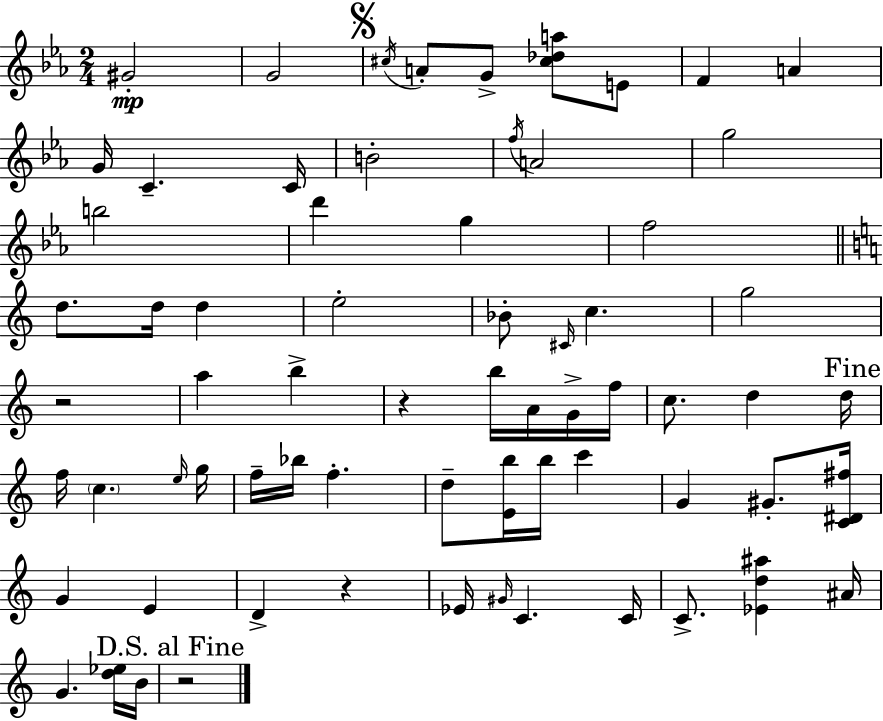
{
  \clef treble
  \numericTimeSignature
  \time 2/4
  \key ees \major
  gis'2-.\mp | g'2 | \mark \markup { \musicglyph "scripts.segno" } \acciaccatura { cis''16 } a'8-. g'8-> <cis'' des'' a''>8 e'8 | f'4 a'4 | \break g'16 c'4.-- c'16 | b'2-. | \acciaccatura { f''16 } a'2 | g''2 | \break b''2 | d'''4 g''4 | f''2 | \bar "||" \break \key c \major d''8. d''16 d''4 | e''2-. | bes'8-. \grace { cis'16 } c''4. | g''2 | \break r2 | a''4 b''4-> | r4 b''16 a'16 g'16-> f''16 | c''8. d''4 d''16 | \break \once \override Score.RehearsalMark.break-visibility = #begin-of-line-invisible \once \override Score.RehearsalMark.self-alignment-X = #RIGHT \mark "Fine" f''16 \parenthesize c''4. \grace { e''16 } g''16 | f''16-- bes''16 f''4.-. | d''8-- <e' b''>16 b''16 c'''4 | g'4 gis'8.-. <c' dis' fis''>16 | \break g'4 e'4 | d'4-> r4 | ees'16 \grace { gis'16 } c'4. c'16 | c'8.-> <ees' d'' ais''>4 ais'16 | \break g'4. <d'' ees''>16 b'16 | r2 | \once \override Score.RehearsalMark.break-visibility = #begin-of-line-invisible \once \override Score.RehearsalMark.self-alignment-X = #RIGHT \mark "D.S. al Fine" \bar "|."
}